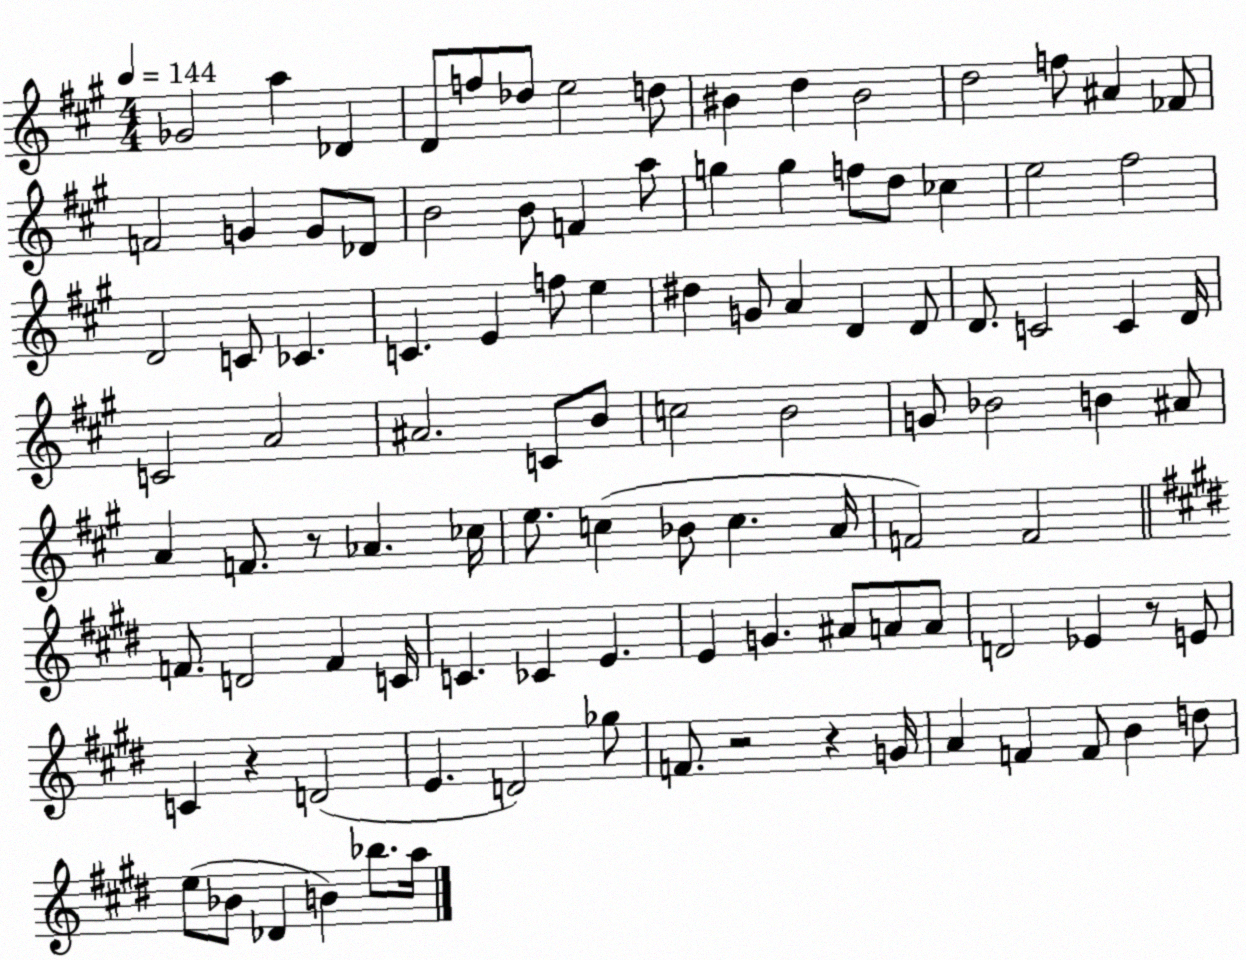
X:1
T:
M:4/4
L:1/8
Q:1/4=144
K:A
_G4 a2 _D2 | D =f _d e4 =d | ^B2 d2 ^B4 | d4 =f ^A2 _F |
=F4 =G2 =G _D | B4 B =F2 a | =g2 =g2 =f d _c2 | e4 f4 |
D4 =C _C3 | =C3 E2 =f e2 | ^d2 =G A2 =D2 =D | D3/2 =C4 =C2 D/2 |
=C4 A4 | ^A6 =C B | =c4 B4 | =G _B4 =B2 ^A |
A2 =F3/2 z _A3 _c/2 | e3/2 (=c2 _B =c3 A/2 | =F4) =F4 ||
K:E
=F3/2 =D4 =F2 =C/2 | =C3 _C2 E3 | E2 =G3 ^A =A =A | =D4 _E2 z =E |
=C2 z2 (=D4 | E3 =D4) _g | =F3/2 z4 z2 =G/2 | A2 =F2 =F B2 =d |
(e _B _D2 =B2) _b3/2 a/2 |]